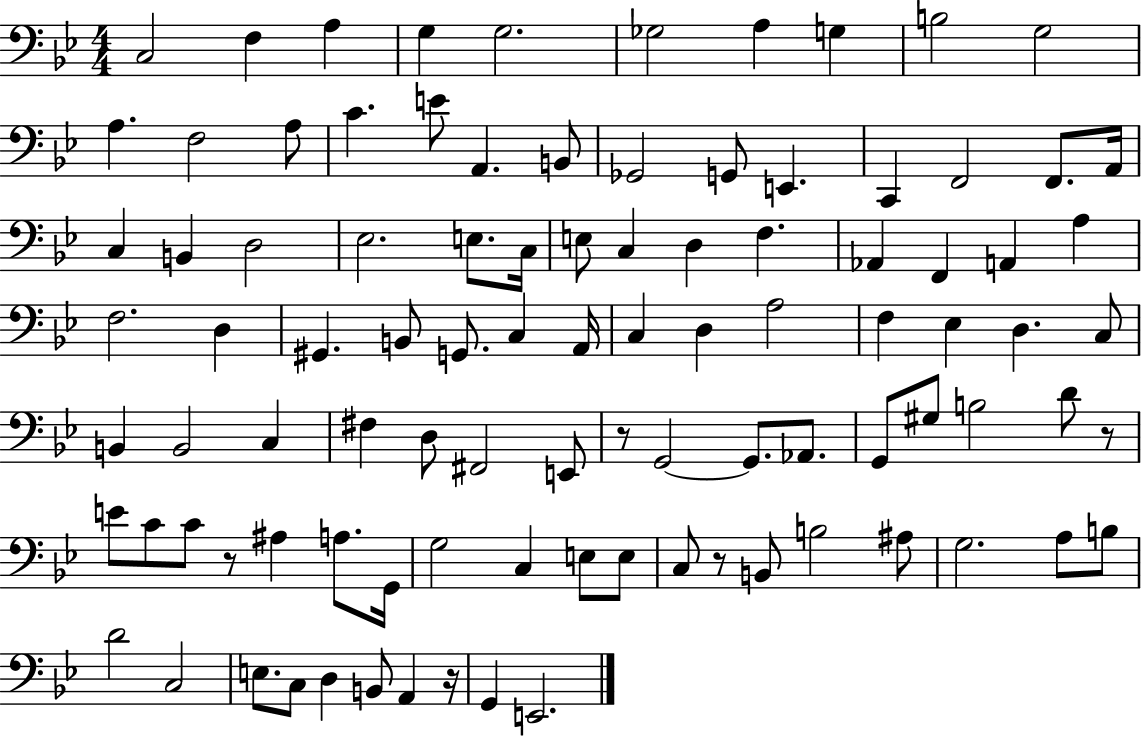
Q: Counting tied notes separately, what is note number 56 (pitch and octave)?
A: F#3